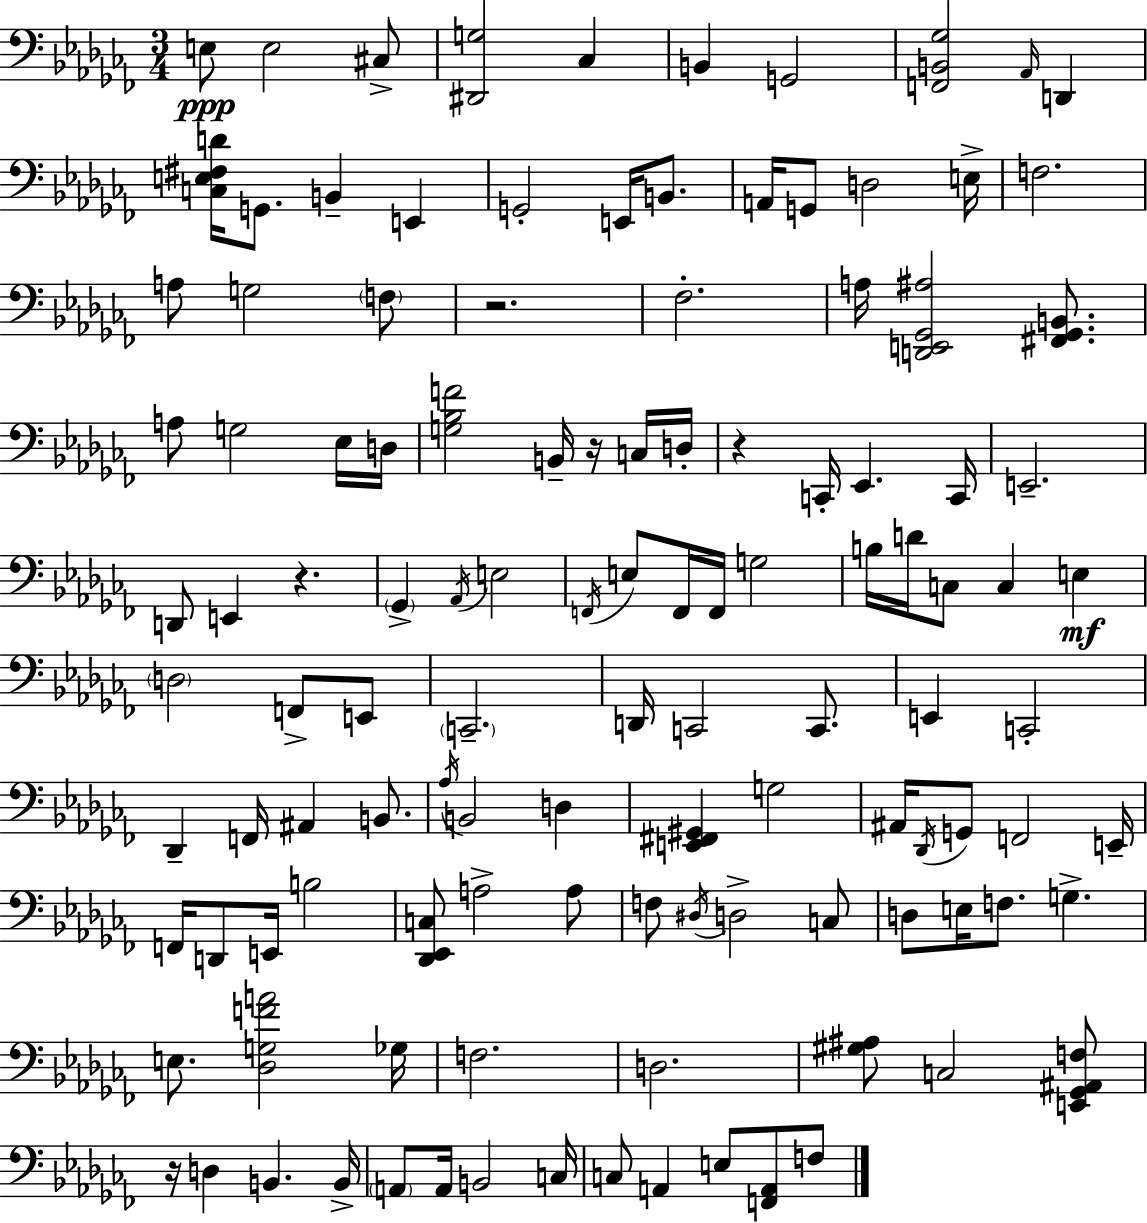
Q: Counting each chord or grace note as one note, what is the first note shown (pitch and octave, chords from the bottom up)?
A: E3